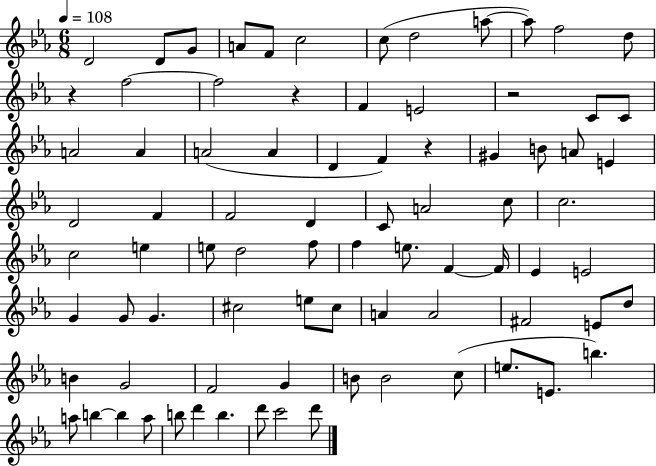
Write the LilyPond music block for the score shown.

{
  \clef treble
  \numericTimeSignature
  \time 6/8
  \key ees \major
  \tempo 4 = 108
  d'2 d'8 g'8 | a'8 f'8 c''2 | c''8( d''2 a''8~ | a''8) f''2 d''8 | \break r4 f''2~ | f''2 r4 | f'4 e'2 | r2 c'8 c'8 | \break a'2 a'4 | a'2( a'4 | d'4 f'4) r4 | gis'4 b'8 a'8 e'4 | \break d'2 f'4 | f'2 d'4 | c'8 a'2 c''8 | c''2. | \break c''2 e''4 | e''8 d''2 f''8 | f''4 e''8. f'4~ f'16 | ees'4 e'2 | \break g'4 g'8 g'4. | cis''2 e''8 cis''8 | a'4 a'2 | fis'2 e'8 d''8 | \break b'4 g'2 | f'2 g'4 | b'8 b'2 c''8( | e''8. e'8. b''4.) | \break a''8 b''4~ b''4 a''8 | b''8 d'''4 b''4. | d'''8 c'''2 d'''8 | \bar "|."
}